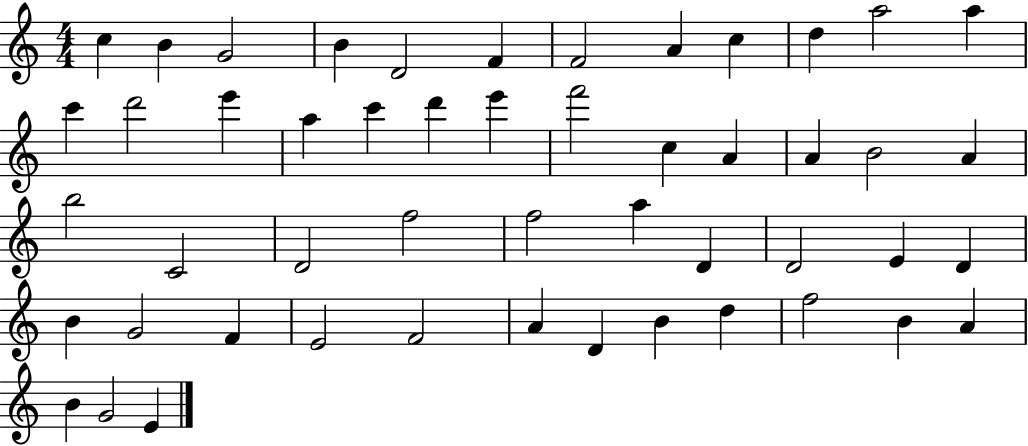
X:1
T:
M:4/4
L:1/8
K:C
c2 B2 G4 | B2 D4 F2 | F4 A2 c2 | d2 a4 a2 |
c'2 d'4 e'2 | a2 c'2 d'2 e'2 | f'4 c2 A2 | A2 B4 A2 |
b4 C4 | D4 f4 | f4 a2 D2 | D4 E2 D2 |
B2 G4 F2 | E4 F4 | A2 D2 B2 d2 | f4 B2 A2 |
B2 G4 E2 |]